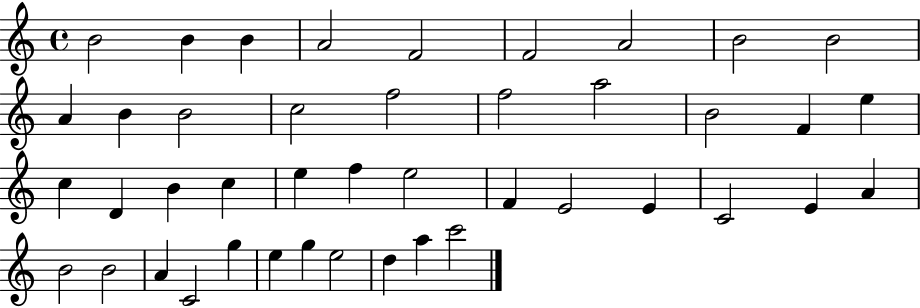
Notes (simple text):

B4/h B4/q B4/q A4/h F4/h F4/h A4/h B4/h B4/h A4/q B4/q B4/h C5/h F5/h F5/h A5/h B4/h F4/q E5/q C5/q D4/q B4/q C5/q E5/q F5/q E5/h F4/q E4/h E4/q C4/h E4/q A4/q B4/h B4/h A4/q C4/h G5/q E5/q G5/q E5/h D5/q A5/q C6/h